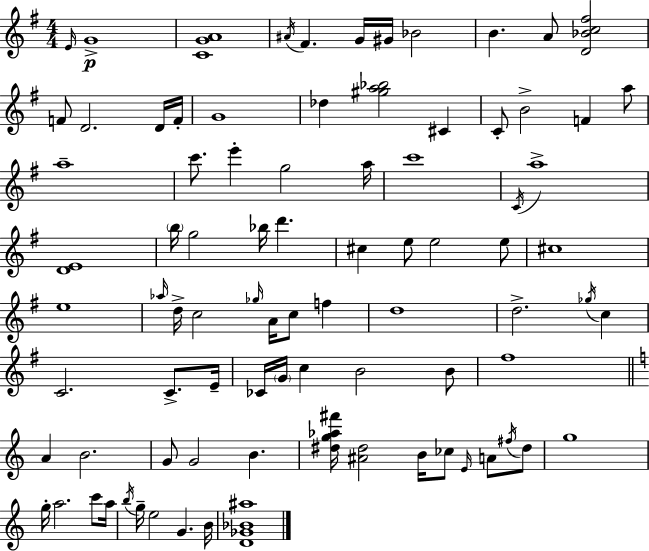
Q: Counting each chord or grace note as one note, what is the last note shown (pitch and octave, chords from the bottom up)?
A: [D4,Gb4,Bb4,A#5]